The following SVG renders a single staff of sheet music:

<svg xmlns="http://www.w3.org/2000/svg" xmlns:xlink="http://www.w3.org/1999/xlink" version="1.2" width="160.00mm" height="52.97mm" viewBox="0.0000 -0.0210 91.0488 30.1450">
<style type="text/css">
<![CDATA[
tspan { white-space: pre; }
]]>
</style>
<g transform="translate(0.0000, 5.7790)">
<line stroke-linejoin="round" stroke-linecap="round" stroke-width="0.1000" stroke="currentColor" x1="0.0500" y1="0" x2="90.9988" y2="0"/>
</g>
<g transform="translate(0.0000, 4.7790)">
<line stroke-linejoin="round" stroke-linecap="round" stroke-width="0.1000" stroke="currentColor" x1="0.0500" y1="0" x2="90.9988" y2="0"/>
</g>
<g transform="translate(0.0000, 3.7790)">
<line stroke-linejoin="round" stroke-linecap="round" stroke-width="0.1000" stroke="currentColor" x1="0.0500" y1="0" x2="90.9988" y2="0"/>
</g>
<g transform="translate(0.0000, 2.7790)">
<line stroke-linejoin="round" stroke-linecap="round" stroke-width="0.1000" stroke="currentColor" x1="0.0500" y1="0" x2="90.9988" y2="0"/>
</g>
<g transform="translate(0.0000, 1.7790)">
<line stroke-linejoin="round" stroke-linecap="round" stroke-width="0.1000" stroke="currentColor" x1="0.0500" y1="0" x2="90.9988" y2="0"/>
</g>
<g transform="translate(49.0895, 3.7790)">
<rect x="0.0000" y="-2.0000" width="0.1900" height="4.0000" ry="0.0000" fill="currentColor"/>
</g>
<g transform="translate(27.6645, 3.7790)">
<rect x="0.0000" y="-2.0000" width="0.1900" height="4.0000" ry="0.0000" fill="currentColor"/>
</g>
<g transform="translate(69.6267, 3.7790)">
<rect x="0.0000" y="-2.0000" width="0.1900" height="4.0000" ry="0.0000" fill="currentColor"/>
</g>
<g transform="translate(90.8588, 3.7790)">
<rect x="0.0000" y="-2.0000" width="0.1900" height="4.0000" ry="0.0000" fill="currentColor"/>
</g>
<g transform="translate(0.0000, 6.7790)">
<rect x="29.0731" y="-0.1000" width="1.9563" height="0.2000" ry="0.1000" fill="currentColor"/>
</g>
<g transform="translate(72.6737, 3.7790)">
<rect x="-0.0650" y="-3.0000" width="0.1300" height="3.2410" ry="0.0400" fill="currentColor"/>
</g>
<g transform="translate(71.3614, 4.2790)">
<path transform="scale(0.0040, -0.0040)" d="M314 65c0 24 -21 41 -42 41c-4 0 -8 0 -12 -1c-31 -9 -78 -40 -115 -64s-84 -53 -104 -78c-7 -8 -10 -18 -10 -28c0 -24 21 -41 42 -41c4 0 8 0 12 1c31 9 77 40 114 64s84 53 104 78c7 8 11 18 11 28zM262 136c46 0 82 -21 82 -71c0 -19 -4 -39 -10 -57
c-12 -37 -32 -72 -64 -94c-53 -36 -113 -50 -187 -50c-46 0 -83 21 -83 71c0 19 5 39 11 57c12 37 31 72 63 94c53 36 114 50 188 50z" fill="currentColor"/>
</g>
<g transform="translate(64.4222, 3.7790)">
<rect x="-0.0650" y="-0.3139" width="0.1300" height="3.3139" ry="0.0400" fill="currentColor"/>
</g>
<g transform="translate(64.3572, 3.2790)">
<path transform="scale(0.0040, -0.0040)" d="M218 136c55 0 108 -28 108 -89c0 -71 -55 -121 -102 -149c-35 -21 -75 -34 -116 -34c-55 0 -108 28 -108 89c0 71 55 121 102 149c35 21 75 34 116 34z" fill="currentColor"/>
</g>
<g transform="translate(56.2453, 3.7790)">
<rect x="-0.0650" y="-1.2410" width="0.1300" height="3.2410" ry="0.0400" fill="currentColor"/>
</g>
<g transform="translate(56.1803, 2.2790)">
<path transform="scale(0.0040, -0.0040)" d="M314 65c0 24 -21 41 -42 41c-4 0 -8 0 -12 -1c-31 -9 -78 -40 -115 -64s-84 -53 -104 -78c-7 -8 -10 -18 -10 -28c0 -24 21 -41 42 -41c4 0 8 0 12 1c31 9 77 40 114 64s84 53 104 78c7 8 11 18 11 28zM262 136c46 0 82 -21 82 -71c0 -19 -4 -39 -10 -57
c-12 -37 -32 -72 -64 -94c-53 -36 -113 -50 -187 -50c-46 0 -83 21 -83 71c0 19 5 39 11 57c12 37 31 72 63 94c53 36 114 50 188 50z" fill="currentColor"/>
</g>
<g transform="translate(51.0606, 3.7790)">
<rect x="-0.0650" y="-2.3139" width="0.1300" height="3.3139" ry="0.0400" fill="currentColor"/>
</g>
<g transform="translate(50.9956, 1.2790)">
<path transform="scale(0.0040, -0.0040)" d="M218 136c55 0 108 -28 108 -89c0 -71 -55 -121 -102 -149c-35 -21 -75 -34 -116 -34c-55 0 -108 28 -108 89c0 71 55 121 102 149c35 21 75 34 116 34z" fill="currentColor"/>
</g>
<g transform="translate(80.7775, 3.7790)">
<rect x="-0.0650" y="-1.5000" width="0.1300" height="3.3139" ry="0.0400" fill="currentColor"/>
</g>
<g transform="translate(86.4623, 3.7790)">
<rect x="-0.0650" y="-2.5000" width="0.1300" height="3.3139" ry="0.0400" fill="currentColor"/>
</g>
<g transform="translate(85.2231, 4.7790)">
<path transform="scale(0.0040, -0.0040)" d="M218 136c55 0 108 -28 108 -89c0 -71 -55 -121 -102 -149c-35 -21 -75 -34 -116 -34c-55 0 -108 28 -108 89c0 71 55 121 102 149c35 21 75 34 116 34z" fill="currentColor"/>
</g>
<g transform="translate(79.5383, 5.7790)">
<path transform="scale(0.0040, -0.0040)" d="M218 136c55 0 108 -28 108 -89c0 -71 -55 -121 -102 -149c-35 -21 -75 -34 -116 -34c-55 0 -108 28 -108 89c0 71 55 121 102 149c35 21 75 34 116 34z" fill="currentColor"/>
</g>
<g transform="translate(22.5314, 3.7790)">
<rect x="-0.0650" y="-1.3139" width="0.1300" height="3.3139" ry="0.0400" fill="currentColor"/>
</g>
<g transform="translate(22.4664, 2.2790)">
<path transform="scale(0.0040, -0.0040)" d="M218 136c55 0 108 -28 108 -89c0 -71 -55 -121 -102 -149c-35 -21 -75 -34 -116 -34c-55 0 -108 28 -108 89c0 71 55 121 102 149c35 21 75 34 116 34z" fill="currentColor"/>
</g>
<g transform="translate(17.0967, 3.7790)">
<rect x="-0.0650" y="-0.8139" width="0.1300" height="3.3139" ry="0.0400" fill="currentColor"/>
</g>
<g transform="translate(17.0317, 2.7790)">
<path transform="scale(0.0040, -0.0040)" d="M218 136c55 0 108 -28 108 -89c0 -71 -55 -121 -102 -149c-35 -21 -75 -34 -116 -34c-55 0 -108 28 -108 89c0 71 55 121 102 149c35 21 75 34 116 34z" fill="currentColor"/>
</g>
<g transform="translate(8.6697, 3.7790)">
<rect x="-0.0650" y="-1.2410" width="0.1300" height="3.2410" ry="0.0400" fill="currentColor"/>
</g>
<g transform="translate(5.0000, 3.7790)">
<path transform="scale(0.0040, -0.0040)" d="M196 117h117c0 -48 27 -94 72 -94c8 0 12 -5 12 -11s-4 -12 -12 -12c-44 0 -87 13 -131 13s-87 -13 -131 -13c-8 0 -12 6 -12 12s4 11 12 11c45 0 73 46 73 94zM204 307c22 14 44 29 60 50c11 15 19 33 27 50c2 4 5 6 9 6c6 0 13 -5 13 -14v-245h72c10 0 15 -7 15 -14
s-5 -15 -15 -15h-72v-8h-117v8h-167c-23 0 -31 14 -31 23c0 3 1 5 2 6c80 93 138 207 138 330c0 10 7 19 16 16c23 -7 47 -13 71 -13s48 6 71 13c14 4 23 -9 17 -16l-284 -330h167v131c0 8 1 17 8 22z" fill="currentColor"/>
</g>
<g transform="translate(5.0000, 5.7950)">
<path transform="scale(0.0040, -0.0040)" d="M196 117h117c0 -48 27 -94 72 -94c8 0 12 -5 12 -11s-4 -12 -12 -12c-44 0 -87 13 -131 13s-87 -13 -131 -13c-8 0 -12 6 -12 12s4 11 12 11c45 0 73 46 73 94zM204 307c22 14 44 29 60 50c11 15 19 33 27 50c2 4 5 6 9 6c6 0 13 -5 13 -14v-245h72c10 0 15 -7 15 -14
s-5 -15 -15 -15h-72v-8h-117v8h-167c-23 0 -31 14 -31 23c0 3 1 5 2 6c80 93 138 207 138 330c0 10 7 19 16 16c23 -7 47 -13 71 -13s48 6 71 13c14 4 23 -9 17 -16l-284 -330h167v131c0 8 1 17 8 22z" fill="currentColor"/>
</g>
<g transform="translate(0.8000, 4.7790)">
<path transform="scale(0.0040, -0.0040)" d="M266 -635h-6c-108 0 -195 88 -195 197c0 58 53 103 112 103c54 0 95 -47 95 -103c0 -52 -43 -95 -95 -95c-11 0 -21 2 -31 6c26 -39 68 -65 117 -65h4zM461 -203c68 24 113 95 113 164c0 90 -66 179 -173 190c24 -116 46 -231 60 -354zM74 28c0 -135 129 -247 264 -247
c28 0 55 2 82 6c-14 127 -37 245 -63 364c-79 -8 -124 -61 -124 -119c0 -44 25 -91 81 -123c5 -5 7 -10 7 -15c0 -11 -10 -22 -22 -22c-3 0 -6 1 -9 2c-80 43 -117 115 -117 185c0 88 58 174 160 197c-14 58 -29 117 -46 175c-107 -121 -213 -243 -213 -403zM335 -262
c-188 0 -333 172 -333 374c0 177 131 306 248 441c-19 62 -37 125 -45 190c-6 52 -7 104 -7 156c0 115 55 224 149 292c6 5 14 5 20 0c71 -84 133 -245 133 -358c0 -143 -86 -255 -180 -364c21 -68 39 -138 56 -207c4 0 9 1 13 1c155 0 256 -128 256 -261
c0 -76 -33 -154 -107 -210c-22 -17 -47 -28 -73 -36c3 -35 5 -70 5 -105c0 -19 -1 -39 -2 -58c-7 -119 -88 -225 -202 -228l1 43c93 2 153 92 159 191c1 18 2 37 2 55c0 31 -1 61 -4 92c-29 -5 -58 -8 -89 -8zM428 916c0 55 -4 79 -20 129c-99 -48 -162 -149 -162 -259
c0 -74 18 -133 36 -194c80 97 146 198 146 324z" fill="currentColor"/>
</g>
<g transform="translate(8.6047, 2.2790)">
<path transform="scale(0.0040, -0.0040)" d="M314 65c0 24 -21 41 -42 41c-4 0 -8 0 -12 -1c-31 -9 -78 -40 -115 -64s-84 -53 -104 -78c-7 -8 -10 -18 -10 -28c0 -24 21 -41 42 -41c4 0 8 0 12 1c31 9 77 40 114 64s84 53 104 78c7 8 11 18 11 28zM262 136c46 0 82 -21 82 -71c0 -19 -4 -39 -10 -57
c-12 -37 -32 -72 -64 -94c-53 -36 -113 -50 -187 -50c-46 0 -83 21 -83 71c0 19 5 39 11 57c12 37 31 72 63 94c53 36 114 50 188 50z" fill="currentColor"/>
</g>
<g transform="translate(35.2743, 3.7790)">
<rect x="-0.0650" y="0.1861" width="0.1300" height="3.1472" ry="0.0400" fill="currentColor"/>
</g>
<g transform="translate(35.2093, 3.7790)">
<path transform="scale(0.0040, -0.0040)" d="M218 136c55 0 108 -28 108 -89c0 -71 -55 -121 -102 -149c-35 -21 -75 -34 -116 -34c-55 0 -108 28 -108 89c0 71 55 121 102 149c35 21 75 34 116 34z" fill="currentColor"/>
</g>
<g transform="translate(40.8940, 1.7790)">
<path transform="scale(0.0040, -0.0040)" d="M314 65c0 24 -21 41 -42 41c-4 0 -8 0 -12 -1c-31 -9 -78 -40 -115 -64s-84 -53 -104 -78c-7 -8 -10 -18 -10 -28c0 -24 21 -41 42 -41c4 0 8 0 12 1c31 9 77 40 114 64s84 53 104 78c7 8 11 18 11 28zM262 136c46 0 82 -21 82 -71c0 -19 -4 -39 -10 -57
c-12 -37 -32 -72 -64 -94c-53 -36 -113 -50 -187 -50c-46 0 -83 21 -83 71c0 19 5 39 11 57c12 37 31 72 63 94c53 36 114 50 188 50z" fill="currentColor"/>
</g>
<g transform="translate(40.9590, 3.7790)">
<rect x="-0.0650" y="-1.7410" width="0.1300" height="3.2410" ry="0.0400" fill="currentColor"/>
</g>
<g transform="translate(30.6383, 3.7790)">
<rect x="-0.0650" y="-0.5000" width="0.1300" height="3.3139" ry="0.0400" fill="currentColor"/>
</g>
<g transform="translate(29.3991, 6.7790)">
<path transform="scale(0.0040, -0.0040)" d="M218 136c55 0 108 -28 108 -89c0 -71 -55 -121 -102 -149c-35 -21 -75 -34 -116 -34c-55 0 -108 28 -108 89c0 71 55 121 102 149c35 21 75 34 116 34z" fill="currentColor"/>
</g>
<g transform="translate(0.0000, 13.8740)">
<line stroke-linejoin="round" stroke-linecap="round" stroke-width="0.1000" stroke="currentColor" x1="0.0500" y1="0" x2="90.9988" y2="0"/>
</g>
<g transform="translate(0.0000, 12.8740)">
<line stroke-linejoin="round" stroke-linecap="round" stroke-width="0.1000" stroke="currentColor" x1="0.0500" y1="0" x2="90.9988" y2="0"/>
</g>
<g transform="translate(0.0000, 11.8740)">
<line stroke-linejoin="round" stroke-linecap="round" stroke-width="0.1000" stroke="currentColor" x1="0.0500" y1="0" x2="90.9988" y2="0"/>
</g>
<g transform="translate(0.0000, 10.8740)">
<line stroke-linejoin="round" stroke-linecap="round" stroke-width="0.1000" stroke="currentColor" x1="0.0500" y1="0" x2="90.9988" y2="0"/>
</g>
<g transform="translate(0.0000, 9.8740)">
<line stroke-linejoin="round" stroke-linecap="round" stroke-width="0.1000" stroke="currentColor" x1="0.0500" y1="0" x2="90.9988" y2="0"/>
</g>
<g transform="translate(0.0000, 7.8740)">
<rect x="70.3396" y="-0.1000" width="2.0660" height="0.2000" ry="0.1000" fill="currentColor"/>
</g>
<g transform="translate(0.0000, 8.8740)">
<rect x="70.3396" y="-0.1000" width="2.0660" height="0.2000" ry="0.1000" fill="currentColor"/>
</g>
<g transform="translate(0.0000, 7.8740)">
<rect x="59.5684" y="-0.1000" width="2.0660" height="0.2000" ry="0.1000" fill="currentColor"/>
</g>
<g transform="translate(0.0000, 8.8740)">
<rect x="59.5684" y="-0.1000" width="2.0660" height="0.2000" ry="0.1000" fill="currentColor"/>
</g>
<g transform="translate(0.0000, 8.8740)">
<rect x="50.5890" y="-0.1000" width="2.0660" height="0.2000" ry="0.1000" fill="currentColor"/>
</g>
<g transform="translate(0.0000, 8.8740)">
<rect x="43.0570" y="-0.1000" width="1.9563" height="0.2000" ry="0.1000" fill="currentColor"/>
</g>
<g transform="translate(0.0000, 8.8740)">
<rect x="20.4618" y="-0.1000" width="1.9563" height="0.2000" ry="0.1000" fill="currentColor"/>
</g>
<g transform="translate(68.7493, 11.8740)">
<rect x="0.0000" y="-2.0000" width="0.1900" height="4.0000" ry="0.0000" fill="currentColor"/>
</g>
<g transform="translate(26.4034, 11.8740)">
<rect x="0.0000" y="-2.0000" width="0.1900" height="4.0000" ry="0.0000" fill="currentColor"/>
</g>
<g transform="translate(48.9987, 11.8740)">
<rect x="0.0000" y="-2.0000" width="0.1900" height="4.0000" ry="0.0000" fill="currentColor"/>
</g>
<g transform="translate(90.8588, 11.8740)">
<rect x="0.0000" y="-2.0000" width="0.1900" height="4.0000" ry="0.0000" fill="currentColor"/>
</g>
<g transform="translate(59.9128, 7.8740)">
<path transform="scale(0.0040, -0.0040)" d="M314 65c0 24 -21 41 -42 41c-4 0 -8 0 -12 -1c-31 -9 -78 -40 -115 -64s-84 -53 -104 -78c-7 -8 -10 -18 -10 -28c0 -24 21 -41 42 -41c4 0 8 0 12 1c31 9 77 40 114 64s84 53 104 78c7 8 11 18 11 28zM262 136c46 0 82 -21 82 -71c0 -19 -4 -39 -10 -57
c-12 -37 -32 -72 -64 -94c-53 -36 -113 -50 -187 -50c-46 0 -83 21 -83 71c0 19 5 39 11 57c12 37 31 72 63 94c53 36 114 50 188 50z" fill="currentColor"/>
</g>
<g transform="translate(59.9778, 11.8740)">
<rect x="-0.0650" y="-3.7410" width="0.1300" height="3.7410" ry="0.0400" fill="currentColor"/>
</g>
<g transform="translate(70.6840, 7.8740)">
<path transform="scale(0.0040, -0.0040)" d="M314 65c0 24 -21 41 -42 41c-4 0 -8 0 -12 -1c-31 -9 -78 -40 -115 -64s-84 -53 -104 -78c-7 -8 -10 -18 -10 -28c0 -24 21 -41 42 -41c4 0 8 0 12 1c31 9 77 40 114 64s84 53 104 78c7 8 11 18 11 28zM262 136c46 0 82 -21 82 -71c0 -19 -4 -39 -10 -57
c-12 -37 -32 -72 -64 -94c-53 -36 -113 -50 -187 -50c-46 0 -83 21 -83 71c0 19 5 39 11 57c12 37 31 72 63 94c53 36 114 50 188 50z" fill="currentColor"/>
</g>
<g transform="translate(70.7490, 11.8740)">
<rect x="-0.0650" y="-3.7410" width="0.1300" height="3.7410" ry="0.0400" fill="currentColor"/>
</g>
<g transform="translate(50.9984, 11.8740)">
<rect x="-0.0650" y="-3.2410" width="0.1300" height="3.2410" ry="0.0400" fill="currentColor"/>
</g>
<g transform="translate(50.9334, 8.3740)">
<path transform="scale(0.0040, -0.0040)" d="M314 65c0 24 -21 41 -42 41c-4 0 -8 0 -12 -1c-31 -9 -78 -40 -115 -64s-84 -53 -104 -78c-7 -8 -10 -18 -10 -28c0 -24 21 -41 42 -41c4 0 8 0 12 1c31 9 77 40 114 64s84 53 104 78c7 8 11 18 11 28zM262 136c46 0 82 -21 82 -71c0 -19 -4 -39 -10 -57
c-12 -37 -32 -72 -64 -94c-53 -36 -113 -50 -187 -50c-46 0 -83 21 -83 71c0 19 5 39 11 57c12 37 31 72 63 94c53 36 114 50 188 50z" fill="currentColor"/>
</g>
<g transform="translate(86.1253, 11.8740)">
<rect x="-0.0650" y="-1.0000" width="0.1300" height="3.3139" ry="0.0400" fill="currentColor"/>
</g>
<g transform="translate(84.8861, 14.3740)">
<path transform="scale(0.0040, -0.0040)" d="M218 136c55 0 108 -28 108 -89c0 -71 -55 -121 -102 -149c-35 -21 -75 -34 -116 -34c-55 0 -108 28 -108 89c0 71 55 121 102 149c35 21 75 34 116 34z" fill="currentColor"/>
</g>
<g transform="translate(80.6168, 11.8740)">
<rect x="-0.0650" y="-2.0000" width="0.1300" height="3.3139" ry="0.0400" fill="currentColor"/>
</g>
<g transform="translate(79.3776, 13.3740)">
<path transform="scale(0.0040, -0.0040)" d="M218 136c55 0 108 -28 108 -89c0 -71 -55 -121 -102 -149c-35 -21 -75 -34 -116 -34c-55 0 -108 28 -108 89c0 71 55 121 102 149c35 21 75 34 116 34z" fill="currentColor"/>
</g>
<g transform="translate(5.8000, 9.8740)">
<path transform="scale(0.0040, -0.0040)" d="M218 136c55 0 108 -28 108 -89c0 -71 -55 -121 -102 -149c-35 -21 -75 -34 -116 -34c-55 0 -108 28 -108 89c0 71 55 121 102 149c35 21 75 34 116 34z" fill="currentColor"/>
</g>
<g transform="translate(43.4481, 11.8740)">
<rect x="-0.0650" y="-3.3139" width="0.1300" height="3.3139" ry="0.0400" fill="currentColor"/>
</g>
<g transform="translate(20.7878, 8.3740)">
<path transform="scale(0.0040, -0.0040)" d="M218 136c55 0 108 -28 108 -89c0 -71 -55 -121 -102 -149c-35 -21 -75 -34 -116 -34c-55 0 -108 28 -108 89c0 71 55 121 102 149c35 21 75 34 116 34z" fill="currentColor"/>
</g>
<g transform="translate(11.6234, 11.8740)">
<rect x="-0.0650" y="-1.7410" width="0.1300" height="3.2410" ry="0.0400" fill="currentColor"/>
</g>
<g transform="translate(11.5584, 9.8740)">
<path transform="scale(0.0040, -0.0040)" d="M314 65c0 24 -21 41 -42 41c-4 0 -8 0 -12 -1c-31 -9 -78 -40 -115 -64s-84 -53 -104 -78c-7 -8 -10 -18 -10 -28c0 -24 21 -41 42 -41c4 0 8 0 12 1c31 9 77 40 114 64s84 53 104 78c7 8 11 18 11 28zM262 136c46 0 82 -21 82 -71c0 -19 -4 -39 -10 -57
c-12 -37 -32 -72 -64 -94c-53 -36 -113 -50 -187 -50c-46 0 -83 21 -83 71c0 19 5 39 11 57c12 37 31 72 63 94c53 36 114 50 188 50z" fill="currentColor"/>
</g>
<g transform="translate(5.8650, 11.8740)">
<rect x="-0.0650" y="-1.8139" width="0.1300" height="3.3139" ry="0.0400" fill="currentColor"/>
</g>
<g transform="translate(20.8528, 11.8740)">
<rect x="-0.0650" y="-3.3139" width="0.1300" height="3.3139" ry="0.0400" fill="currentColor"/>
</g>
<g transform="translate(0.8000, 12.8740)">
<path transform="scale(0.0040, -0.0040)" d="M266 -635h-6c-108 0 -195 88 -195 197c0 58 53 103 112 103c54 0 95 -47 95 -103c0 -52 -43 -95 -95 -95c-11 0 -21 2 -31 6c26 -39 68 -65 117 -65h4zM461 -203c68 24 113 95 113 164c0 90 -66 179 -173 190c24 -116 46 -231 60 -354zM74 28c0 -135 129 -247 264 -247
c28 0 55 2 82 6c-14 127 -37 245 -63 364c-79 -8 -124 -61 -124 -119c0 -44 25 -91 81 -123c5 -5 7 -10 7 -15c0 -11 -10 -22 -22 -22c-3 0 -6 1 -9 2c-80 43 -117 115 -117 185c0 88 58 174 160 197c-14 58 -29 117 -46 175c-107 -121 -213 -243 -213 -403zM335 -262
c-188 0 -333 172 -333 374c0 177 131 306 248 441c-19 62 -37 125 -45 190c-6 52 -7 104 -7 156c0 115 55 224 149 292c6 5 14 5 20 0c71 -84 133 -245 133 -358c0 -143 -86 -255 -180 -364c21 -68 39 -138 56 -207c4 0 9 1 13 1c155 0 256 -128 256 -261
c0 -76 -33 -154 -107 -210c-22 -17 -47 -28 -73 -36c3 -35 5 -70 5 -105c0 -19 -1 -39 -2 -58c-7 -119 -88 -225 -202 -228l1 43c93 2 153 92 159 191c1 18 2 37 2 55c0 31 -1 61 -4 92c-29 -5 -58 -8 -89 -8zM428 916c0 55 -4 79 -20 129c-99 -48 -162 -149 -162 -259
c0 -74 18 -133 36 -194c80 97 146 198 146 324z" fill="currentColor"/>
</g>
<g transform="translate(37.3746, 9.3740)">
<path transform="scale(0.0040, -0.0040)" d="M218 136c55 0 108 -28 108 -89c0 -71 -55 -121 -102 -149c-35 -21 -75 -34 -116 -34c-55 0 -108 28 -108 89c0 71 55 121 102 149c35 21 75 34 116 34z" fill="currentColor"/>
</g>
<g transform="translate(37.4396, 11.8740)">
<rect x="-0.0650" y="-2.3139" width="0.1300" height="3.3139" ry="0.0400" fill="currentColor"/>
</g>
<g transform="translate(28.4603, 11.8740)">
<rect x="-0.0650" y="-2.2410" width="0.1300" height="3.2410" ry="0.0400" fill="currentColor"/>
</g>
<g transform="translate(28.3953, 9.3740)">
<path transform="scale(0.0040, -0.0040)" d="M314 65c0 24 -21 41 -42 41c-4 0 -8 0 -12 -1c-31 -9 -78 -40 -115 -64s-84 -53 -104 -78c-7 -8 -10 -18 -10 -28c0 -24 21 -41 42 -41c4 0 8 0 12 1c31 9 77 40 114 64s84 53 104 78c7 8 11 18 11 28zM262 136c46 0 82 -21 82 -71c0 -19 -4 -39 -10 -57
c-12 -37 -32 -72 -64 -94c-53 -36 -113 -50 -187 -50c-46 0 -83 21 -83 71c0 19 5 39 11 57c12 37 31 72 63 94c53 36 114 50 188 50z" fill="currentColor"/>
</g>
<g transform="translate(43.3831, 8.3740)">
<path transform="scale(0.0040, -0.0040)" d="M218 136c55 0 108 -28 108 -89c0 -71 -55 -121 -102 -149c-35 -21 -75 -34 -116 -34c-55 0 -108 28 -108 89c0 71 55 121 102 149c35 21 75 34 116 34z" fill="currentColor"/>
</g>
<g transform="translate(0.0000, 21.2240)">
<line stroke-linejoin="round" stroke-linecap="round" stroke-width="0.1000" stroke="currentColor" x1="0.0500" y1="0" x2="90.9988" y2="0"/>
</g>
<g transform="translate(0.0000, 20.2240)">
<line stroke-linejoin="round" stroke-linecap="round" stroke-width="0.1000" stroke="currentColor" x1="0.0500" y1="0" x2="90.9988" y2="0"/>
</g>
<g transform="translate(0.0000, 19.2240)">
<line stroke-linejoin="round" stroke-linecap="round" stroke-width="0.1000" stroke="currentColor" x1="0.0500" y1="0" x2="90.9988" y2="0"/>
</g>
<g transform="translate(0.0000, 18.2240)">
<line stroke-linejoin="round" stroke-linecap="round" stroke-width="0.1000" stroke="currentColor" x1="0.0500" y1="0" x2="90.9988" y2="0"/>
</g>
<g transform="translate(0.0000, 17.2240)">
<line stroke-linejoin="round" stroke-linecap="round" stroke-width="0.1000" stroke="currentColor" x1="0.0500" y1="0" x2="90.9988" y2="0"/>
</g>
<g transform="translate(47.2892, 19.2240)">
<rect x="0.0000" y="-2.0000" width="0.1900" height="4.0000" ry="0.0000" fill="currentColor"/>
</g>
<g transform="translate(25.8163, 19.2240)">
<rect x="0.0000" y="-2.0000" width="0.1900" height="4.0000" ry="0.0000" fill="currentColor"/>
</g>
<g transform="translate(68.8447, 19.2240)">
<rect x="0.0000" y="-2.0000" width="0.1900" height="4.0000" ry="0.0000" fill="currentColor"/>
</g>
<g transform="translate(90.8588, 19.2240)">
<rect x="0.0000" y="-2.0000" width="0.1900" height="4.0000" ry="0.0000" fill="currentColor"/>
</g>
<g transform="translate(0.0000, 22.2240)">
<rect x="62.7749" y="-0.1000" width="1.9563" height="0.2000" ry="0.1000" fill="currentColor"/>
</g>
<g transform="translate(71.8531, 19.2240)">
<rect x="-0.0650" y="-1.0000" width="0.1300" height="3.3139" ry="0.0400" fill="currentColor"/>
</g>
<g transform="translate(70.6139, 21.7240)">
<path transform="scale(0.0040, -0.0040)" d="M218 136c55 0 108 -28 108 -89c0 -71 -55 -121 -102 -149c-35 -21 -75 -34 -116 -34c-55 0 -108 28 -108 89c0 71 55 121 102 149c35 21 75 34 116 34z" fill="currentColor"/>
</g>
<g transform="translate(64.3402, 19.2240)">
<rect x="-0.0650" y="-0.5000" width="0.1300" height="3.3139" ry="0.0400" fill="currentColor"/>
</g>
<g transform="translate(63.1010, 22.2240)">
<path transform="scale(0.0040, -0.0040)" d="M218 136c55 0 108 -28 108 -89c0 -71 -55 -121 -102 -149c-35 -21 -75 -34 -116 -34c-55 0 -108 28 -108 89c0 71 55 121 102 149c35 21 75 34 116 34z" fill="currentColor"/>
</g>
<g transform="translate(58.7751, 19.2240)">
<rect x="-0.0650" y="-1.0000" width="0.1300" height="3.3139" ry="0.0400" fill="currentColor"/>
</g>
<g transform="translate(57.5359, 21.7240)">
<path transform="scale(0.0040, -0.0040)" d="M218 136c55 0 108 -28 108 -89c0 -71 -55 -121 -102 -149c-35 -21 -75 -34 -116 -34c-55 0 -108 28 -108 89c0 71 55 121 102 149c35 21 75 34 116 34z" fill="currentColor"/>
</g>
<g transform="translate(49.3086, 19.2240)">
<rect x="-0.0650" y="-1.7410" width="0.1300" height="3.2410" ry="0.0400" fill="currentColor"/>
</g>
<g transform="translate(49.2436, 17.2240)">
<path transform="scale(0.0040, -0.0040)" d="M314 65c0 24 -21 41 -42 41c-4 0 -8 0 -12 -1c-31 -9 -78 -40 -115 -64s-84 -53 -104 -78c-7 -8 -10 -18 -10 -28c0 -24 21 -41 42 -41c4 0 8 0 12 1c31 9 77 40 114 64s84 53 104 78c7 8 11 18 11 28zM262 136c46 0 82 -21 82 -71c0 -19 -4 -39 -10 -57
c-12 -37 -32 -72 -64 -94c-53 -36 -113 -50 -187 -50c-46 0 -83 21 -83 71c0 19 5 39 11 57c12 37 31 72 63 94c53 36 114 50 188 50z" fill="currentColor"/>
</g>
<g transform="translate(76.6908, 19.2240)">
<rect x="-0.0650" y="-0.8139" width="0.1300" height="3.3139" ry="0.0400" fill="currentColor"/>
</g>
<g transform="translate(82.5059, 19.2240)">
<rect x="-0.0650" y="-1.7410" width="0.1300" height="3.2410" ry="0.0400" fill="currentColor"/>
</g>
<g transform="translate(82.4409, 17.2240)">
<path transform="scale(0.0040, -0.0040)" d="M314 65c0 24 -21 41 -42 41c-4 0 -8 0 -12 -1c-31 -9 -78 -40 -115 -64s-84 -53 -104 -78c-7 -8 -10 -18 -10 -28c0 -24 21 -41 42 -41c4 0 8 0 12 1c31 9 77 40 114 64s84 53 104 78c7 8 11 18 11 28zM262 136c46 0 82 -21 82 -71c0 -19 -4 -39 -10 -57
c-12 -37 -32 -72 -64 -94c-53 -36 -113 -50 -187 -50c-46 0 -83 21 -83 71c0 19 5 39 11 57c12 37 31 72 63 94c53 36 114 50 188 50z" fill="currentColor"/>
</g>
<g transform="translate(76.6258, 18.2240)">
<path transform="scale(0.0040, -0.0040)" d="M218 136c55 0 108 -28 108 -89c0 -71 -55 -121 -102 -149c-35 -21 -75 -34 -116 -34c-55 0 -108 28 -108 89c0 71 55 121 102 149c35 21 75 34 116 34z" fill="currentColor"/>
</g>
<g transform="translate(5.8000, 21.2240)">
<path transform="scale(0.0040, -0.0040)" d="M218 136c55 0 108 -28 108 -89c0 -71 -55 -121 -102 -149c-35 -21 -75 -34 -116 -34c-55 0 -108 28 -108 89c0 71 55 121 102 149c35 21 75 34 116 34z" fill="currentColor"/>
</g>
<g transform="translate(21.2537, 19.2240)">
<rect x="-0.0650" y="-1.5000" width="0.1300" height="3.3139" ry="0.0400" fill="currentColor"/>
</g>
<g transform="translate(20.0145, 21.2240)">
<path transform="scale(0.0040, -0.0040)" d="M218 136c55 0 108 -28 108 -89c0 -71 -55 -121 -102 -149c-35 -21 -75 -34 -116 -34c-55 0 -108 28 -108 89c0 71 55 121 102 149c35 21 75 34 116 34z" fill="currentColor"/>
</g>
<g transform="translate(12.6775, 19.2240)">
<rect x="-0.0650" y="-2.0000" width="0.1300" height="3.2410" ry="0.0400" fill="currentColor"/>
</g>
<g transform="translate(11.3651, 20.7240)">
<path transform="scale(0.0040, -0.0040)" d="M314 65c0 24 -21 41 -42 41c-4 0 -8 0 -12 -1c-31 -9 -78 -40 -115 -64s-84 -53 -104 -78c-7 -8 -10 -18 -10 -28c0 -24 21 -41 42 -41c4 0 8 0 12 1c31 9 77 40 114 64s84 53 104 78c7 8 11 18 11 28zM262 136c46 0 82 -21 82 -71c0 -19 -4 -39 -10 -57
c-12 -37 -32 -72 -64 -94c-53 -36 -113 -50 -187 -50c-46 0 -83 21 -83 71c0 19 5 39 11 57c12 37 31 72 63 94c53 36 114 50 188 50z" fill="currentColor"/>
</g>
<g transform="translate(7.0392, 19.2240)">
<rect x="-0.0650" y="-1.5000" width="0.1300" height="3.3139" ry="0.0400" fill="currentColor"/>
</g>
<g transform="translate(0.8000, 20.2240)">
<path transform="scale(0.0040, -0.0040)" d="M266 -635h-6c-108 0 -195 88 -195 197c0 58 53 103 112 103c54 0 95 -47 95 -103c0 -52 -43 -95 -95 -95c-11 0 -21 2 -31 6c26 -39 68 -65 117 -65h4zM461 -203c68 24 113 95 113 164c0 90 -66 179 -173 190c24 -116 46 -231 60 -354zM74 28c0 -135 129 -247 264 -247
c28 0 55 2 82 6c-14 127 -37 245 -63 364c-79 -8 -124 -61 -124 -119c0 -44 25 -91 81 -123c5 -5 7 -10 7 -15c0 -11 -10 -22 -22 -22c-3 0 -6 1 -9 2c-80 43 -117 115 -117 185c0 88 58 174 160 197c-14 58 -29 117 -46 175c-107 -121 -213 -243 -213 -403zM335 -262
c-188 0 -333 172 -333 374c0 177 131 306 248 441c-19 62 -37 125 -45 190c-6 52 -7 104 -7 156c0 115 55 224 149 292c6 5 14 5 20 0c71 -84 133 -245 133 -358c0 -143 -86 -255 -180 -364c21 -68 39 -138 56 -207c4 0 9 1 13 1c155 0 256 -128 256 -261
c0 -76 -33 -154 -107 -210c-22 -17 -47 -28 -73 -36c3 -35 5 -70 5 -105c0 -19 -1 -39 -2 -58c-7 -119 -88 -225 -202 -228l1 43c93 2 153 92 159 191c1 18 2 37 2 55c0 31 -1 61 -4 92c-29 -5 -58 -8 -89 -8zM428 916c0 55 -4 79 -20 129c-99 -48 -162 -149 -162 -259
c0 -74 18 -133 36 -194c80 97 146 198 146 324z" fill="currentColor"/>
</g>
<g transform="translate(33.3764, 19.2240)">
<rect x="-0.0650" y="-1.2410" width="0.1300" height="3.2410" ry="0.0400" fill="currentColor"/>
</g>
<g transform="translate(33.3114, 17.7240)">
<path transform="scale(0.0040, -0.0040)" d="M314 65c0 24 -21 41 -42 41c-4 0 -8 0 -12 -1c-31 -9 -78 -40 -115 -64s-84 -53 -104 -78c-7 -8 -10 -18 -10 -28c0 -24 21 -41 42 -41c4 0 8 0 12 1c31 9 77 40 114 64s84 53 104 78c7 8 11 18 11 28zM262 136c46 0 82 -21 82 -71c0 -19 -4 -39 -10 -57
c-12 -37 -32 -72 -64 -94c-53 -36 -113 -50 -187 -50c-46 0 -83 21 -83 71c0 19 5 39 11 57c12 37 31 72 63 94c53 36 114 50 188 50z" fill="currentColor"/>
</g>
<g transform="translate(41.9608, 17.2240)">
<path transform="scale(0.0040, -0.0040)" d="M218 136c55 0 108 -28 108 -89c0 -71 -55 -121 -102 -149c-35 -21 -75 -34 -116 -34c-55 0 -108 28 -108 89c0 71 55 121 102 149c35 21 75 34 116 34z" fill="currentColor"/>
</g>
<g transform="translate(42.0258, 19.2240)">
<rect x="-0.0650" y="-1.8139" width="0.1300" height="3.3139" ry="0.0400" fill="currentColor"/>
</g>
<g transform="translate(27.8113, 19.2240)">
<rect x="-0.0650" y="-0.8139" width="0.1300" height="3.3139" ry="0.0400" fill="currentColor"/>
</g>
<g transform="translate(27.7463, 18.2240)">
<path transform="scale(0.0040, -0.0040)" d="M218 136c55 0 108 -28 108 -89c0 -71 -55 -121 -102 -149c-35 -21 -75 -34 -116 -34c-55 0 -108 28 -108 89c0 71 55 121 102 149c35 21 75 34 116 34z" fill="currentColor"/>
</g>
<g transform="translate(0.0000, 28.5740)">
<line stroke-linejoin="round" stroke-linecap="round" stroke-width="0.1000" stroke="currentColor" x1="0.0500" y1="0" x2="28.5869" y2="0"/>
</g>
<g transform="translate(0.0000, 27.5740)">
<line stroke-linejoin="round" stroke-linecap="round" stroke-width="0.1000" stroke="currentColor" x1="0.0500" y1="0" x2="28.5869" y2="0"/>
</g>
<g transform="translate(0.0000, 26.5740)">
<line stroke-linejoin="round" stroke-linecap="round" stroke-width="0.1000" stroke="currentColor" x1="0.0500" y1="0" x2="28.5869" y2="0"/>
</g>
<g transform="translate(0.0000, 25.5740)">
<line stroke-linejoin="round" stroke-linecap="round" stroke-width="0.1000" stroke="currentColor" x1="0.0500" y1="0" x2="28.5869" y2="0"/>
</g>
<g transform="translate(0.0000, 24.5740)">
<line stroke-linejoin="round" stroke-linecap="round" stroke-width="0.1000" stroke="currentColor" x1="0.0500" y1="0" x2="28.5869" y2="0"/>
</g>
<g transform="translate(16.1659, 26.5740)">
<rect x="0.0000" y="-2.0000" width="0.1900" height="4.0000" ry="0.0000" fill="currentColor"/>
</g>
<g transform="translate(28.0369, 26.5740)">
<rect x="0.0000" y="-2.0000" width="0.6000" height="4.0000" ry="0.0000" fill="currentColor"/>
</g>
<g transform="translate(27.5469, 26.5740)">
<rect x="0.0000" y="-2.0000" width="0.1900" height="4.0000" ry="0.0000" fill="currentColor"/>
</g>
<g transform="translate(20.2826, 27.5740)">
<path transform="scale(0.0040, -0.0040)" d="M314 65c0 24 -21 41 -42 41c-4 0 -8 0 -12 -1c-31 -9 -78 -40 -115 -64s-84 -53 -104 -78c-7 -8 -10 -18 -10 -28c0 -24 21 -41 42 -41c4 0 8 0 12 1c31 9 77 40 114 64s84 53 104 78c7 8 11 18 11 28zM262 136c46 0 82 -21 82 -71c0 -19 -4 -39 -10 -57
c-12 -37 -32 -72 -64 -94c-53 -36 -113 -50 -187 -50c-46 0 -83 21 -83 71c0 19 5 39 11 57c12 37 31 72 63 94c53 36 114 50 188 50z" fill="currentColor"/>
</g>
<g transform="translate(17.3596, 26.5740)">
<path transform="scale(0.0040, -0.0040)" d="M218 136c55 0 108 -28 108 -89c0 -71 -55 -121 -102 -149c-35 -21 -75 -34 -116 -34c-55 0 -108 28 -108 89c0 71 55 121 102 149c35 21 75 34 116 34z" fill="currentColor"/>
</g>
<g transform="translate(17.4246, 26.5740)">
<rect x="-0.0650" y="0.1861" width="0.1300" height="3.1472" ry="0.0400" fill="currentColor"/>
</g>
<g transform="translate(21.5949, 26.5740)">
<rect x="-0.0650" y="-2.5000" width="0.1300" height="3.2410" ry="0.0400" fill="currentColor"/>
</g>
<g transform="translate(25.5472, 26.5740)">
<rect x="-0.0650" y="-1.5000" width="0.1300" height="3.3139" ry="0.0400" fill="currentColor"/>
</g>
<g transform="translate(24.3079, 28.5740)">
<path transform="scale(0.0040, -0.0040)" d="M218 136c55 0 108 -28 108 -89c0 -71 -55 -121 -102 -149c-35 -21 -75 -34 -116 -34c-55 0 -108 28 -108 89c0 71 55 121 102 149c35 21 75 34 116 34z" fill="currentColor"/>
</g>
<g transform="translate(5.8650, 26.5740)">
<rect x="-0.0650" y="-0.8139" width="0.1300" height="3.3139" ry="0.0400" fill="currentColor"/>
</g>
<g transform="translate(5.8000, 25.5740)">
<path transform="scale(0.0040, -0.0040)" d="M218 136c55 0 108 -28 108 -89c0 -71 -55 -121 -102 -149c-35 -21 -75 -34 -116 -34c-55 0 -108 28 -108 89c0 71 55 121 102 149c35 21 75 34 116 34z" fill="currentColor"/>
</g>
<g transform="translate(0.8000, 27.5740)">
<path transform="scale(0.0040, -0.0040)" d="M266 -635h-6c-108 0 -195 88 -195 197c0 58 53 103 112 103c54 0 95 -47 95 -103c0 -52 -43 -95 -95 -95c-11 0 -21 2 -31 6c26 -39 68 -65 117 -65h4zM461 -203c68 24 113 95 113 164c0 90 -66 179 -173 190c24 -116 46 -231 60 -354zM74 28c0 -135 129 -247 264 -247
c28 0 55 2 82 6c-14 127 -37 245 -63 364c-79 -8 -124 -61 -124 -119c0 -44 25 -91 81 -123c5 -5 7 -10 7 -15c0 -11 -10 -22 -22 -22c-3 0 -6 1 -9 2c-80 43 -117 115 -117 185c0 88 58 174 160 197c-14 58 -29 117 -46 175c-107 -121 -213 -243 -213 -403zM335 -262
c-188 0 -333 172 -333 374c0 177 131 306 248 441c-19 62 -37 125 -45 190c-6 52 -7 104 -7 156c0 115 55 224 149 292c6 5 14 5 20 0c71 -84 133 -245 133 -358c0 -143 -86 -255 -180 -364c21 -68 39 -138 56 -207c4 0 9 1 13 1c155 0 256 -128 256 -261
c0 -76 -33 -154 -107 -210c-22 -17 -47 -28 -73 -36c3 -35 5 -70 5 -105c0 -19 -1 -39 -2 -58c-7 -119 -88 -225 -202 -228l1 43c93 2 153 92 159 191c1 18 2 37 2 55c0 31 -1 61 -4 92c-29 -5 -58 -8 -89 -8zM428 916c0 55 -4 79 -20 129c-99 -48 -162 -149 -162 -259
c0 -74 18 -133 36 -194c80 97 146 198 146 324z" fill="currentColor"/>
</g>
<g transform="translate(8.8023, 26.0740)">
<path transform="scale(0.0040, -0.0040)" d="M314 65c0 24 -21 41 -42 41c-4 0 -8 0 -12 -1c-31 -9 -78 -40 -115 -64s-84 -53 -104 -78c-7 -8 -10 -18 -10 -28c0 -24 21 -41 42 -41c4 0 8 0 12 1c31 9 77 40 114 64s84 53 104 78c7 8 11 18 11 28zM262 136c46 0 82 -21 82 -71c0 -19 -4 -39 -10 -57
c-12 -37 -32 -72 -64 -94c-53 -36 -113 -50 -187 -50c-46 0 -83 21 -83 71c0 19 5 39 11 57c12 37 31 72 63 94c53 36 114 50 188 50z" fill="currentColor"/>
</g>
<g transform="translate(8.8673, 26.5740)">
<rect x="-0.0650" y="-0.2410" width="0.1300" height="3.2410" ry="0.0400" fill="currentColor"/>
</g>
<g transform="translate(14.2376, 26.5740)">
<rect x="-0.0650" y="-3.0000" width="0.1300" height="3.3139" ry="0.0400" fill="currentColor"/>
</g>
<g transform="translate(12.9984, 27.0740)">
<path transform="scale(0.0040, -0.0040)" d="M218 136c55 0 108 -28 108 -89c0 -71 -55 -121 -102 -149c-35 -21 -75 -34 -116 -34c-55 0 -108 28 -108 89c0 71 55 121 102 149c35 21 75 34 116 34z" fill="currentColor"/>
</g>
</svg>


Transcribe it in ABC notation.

X:1
T:
M:4/4
L:1/8
K:C
e4 d2 e2 | C2 B2 f4 | g2 e4 c2 | A4 E2 G2 |
f2 f4 b2 | g4 g2 b2 | b4 c'4 | c'4 F2 D2 |
E2 F4 E2 | d2 e4 f2 | f4 D2 C2 | D2 d2 f4 |
d2 c4 A2 | B2 G4 E2 |]